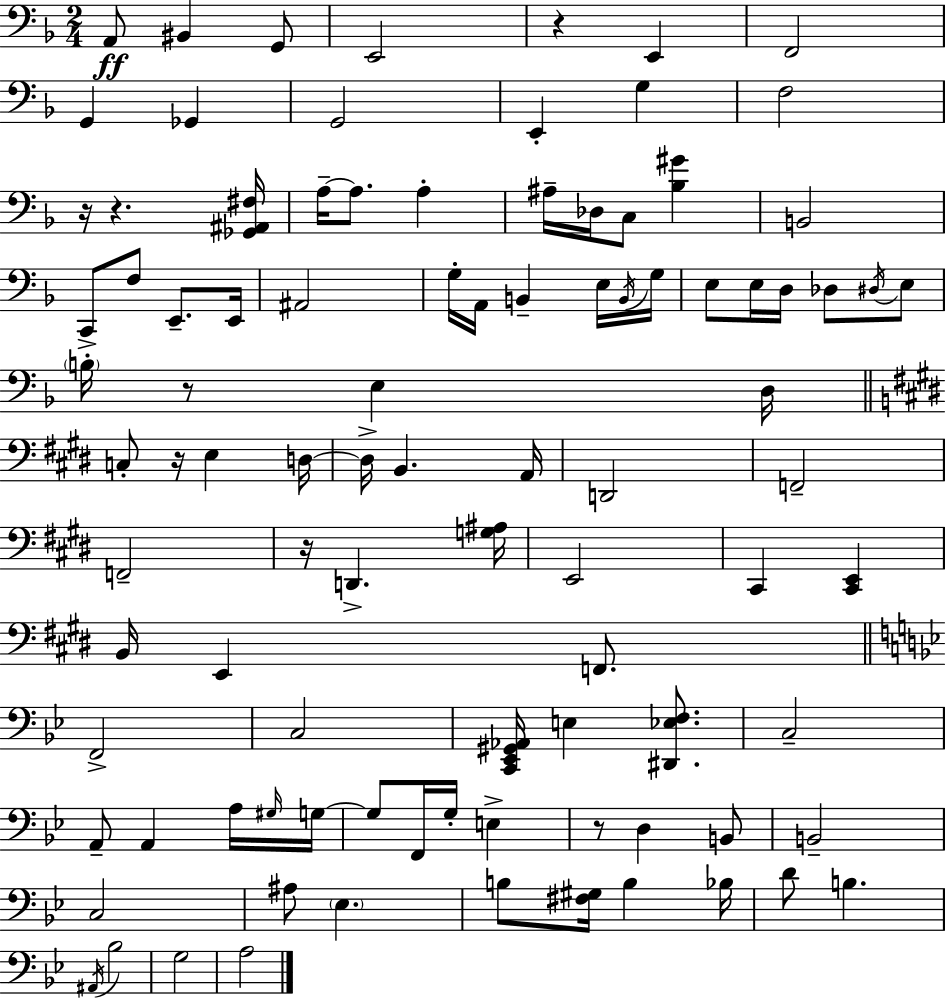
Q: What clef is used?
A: bass